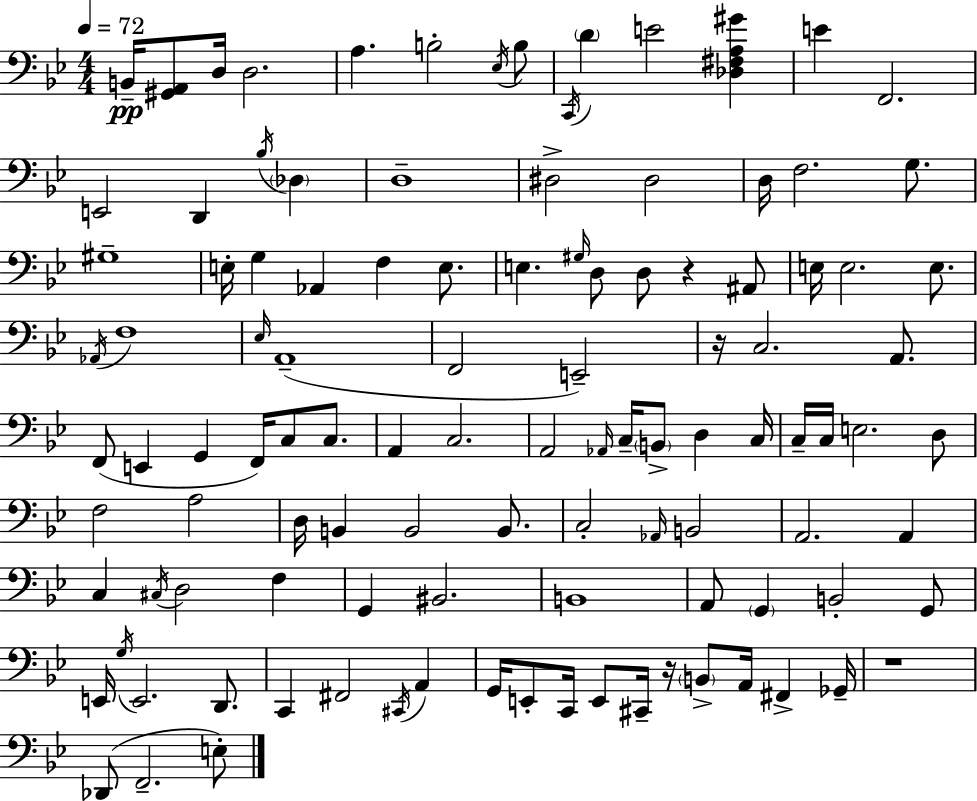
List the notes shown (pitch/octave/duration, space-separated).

B2/s [G#2,A2]/e D3/s D3/h. A3/q. B3/h {Eb3/s} B3/e {C2/s} D4/q E4/h [Db3,F#3,A3,G#4]/q E4/q F2/h. E2/h D2/q {Bb3/s} Db3/q D3/w D#3/h D#3/h D3/s F3/h. G3/e. G#3/w E3/s G3/q Ab2/q F3/q E3/e. E3/q. {G#3/s} D3/e D3/e R/q A#2/e E3/s E3/h. E3/e. {Ab2/s} F3/w {Eb3/s} A2/w F2/h E2/h R/s C3/h. A2/e. F2/e E2/q G2/q F2/s C3/e C3/e. A2/q C3/h. A2/h {Ab2/s} C3/s B2/e D3/q C3/s C3/s C3/s E3/h. D3/e F3/h A3/h D3/s B2/q B2/h B2/e. C3/h {Ab2/s} B2/h A2/h. A2/q C3/q {C#3/s} D3/h F3/q G2/q B#2/h. B2/w A2/e G2/q B2/h G2/e E2/s {G3/s} E2/h. D2/e. C2/q F#2/h {C#2/s} A2/q G2/s E2/e C2/s E2/e C#2/s R/s B2/e A2/s F#2/q Gb2/s R/w Db2/e F2/h. E3/e